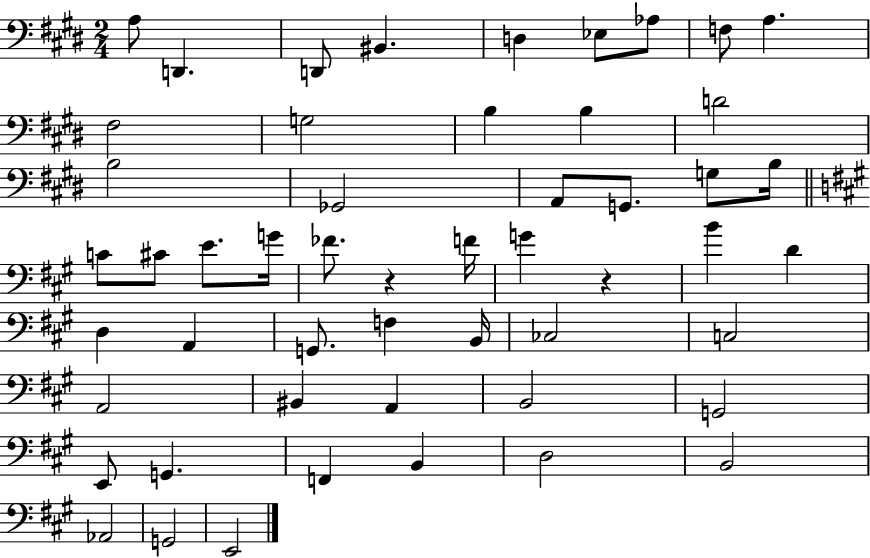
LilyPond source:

{
  \clef bass
  \numericTimeSignature
  \time 2/4
  \key e \major
  a8 d,4. | d,8 bis,4. | d4 ees8 aes8 | f8 a4. | \break fis2 | g2 | b4 b4 | d'2 | \break b2 | ges,2 | a,8 g,8. g8 b16 | \bar "||" \break \key a \major c'8 cis'8 e'8. g'16 | fes'8. r4 f'16 | g'4 r4 | b'4 d'4 | \break d4 a,4 | g,8. f4 b,16 | ces2 | c2 | \break a,2 | bis,4 a,4 | b,2 | g,2 | \break e,8 g,4. | f,4 b,4 | d2 | b,2 | \break aes,2 | g,2 | e,2 | \bar "|."
}